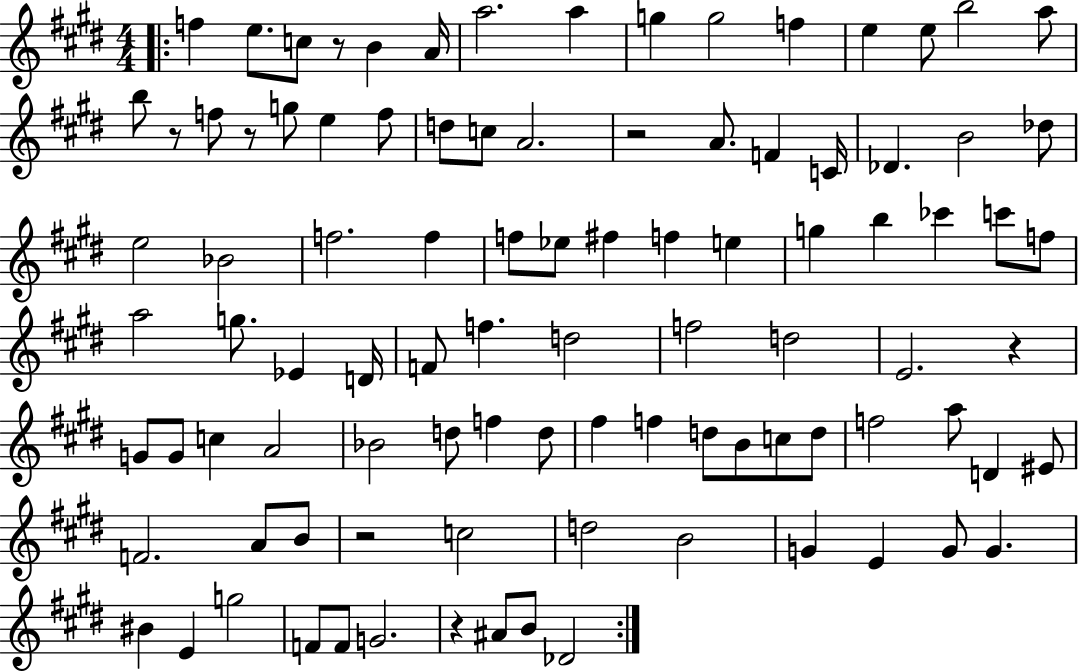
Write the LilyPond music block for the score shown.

{
  \clef treble
  \numericTimeSignature
  \time 4/4
  \key e \major
  \repeat volta 2 { \bar ".|:" f''4 e''8. c''8 r8 b'4 a'16 | a''2. a''4 | g''4 g''2 f''4 | e''4 e''8 b''2 a''8 | \break b''8 r8 f''8 r8 g''8 e''4 f''8 | d''8 c''8 a'2. | r2 a'8. f'4 c'16 | des'4. b'2 des''8 | \break e''2 bes'2 | f''2. f''4 | f''8 ees''8 fis''4 f''4 e''4 | g''4 b''4 ces'''4 c'''8 f''8 | \break a''2 g''8. ees'4 d'16 | f'8 f''4. d''2 | f''2 d''2 | e'2. r4 | \break g'8 g'8 c''4 a'2 | bes'2 d''8 f''4 d''8 | fis''4 f''4 d''8 b'8 c''8 d''8 | f''2 a''8 d'4 eis'8 | \break f'2. a'8 b'8 | r2 c''2 | d''2 b'2 | g'4 e'4 g'8 g'4. | \break bis'4 e'4 g''2 | f'8 f'8 g'2. | r4 ais'8 b'8 des'2 | }
}